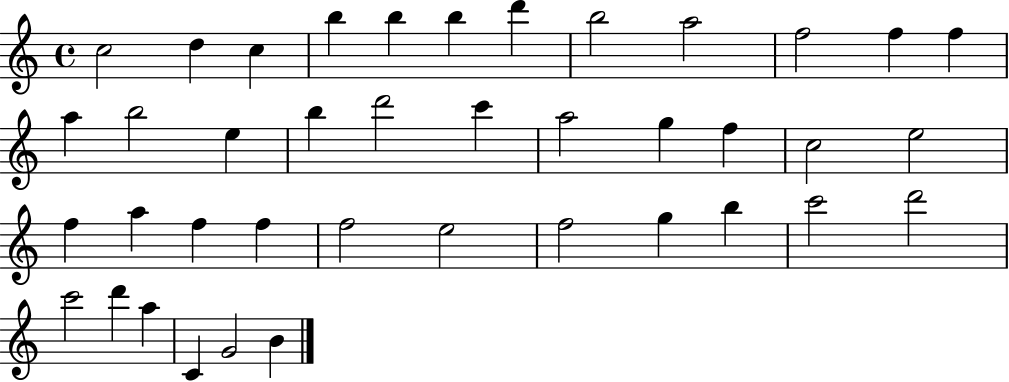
{
  \clef treble
  \time 4/4
  \defaultTimeSignature
  \key c \major
  c''2 d''4 c''4 | b''4 b''4 b''4 d'''4 | b''2 a''2 | f''2 f''4 f''4 | \break a''4 b''2 e''4 | b''4 d'''2 c'''4 | a''2 g''4 f''4 | c''2 e''2 | \break f''4 a''4 f''4 f''4 | f''2 e''2 | f''2 g''4 b''4 | c'''2 d'''2 | \break c'''2 d'''4 a''4 | c'4 g'2 b'4 | \bar "|."
}